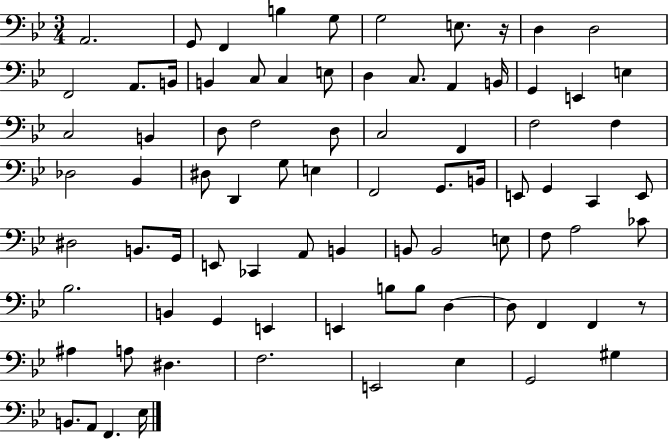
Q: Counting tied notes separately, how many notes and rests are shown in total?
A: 83